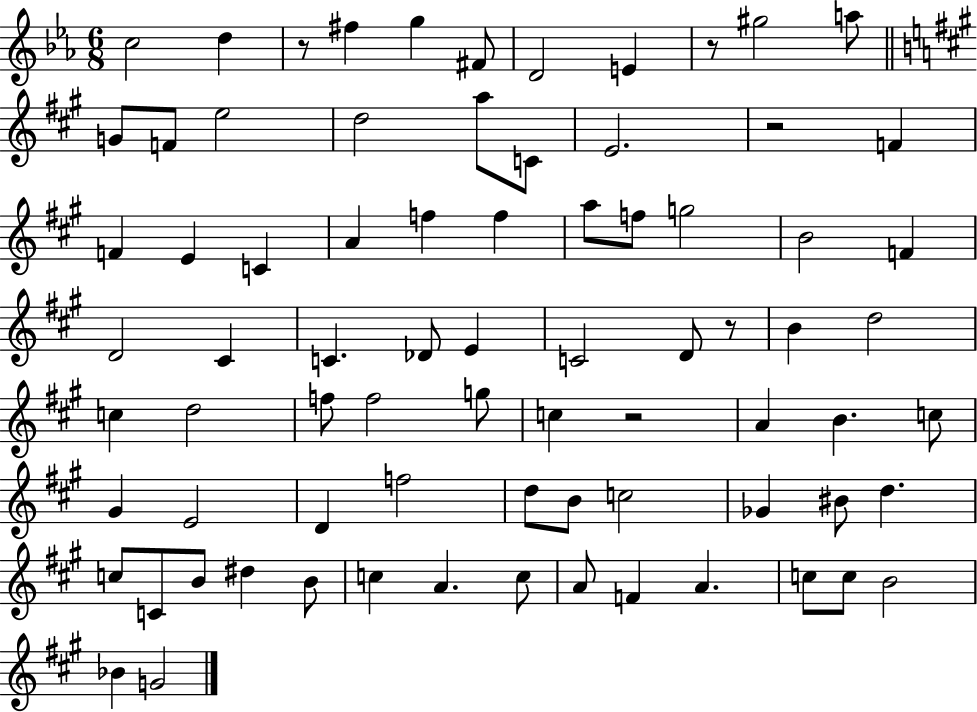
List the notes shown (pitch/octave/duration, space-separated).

C5/h D5/q R/e F#5/q G5/q F#4/e D4/h E4/q R/e G#5/h A5/e G4/e F4/e E5/h D5/h A5/e C4/e E4/h. R/h F4/q F4/q E4/q C4/q A4/q F5/q F5/q A5/e F5/e G5/h B4/h F4/q D4/h C#4/q C4/q. Db4/e E4/q C4/h D4/e R/e B4/q D5/h C5/q D5/h F5/e F5/h G5/e C5/q R/h A4/q B4/q. C5/e G#4/q E4/h D4/q F5/h D5/e B4/e C5/h Gb4/q B#4/e D5/q. C5/e C4/e B4/e D#5/q B4/e C5/q A4/q. C5/e A4/e F4/q A4/q. C5/e C5/e B4/h Bb4/q G4/h